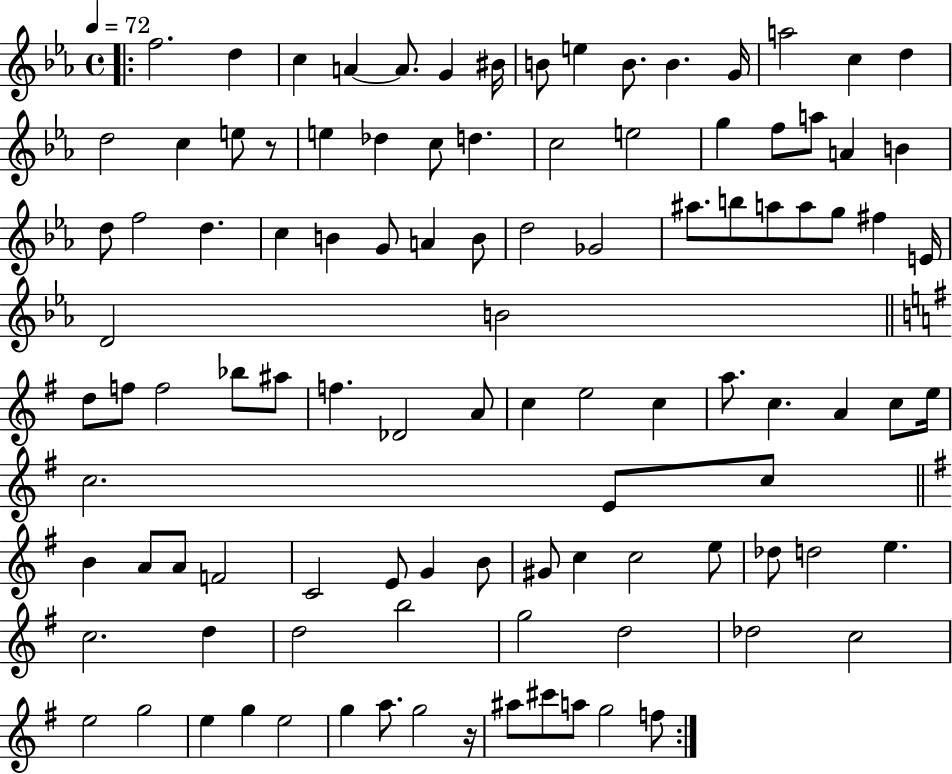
X:1
T:
M:C
L:1/8
Q:1/4=72
K:Eb
|: f6 d2 | c2 =A2- =A3/2 G2 ^B/2 | =B =e2 =B3/2 =B3 G/2 | =a4 c2 d2 |
d4 c2 =e z | =e2 _d2 c =d3 | c4 =e4 | g2 f =a =A2 =B2 |
d f4 d3 | c2 =B2 G =A2 =B | d4 _G4 | ^a3/2 =b =a =a g ^f2 =E/2 |
D4 =B4 ||
K:Em
d =f =f4 _b ^a | =f3 _D4 A | c2 e4 c2 | a3/2 c3 A2 c e/2 |
c6 E c ||
K:G
B2 A A =F4 | C4 E G2 B | ^G c2 c4 e | _d =d4 e3 |
c6 d2 | d4 b4 | g4 d4 | _d4 c4 |
e4 g4 | e2 g2 e4 | g2 a3/2 g4 z/2 | ^a ^c' =a g4 =f :|